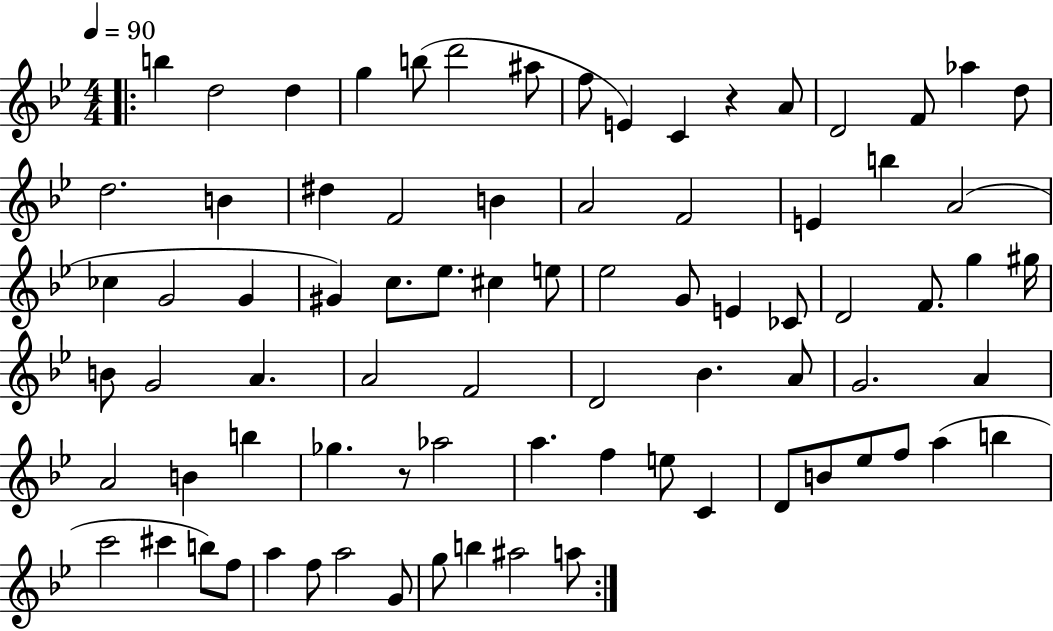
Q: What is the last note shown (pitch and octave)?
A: A5